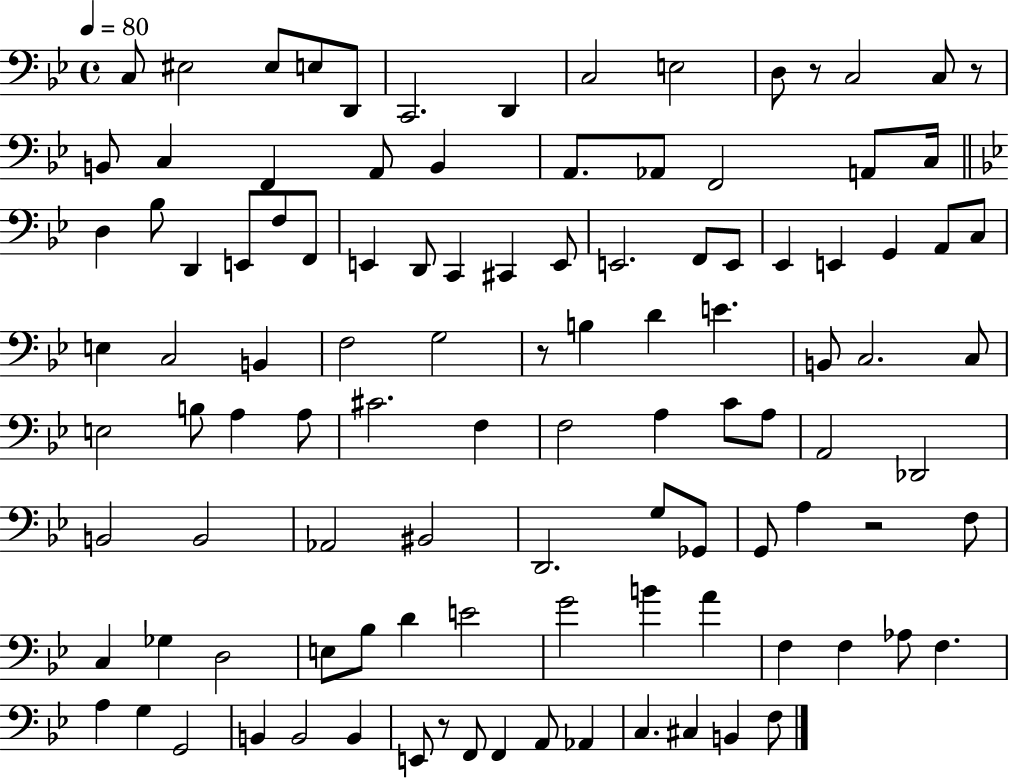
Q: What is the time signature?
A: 4/4